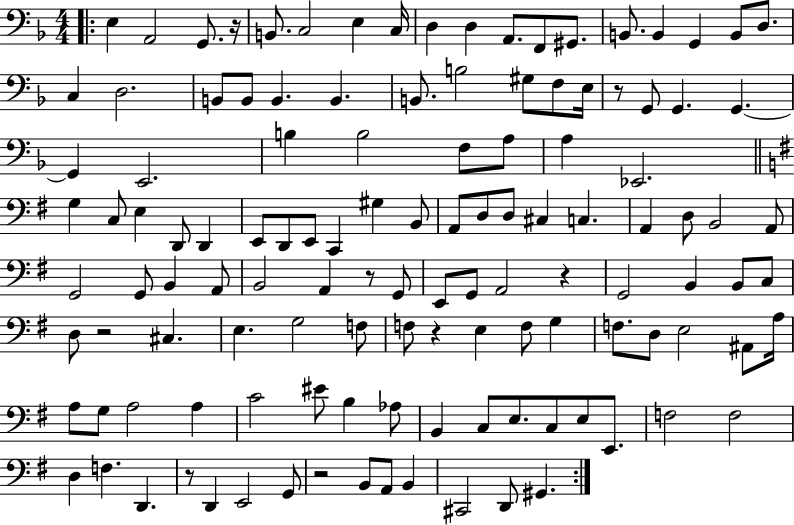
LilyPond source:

{
  \clef bass
  \numericTimeSignature
  \time 4/4
  \key f \major
  \repeat volta 2 { \bar ".|:" e4 a,2 g,8. r16 | b,8. c2 e4 c16 | d4 d4 a,8. f,8 gis,8. | b,8. b,4 g,4 b,8 d8. | \break c4 d2. | b,8 b,8 b,4. b,4. | b,8. b2 gis8 f8 e16 | r8 g,8 g,4. g,4.~ | \break g,4 e,2. | b4 b2 f8 a8 | a4 ees,2. | \bar "||" \break \key e \minor g4 c8 e4 d,8 d,4 | e,8 d,8 e,8 c,4 gis4 b,8 | a,8 d8 d8 cis4 c4. | a,4 d8 b,2 a,8 | \break g,2 g,8 b,4 a,8 | b,2 a,4 r8 g,8 | e,8 g,8 a,2 r4 | g,2 b,4 b,8 c8 | \break d8 r2 cis4. | e4. g2 f8 | f8 r4 e4 f8 g4 | f8. d8 e2 ais,8 a16 | \break a8 g8 a2 a4 | c'2 eis'8 b4 aes8 | b,4 c8 e8. c8 e8 e,8. | f2 f2 | \break d4 f4. d,4. | r8 d,4 e,2 g,8 | r2 b,8 a,8 b,4 | cis,2 d,8 gis,4. | \break }
}